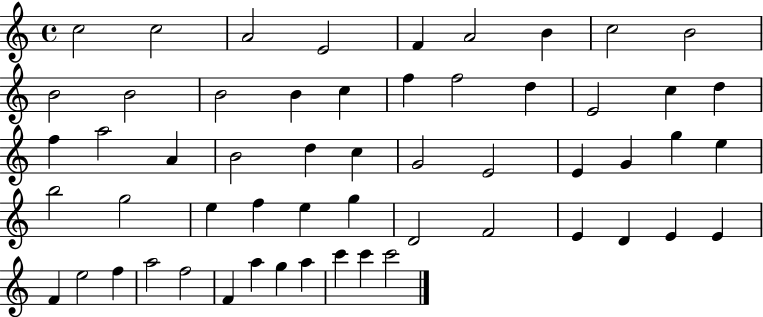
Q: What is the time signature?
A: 4/4